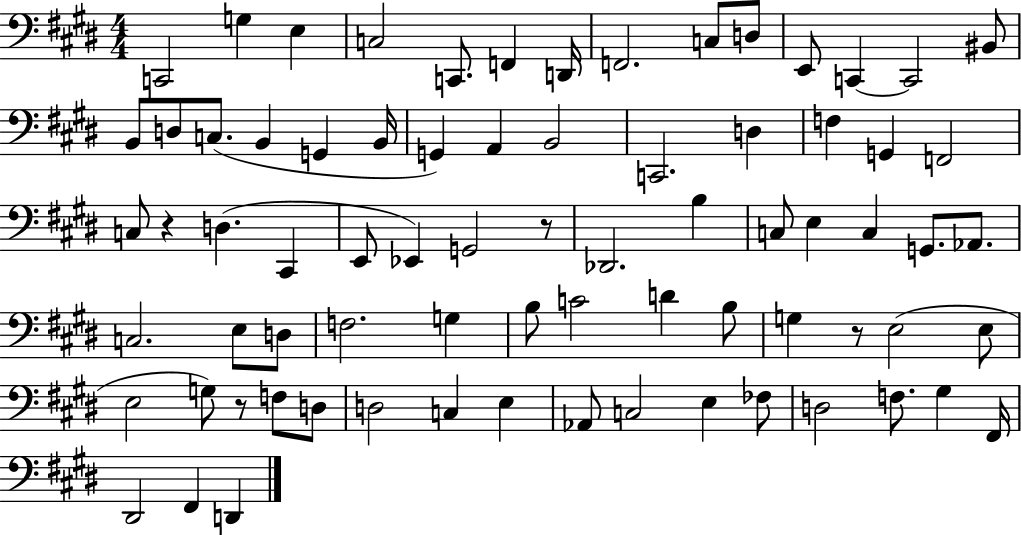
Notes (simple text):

C2/h G3/q E3/q C3/h C2/e. F2/q D2/s F2/h. C3/e D3/e E2/e C2/q C2/h B#2/e B2/e D3/e C3/e. B2/q G2/q B2/s G2/q A2/q B2/h C2/h. D3/q F3/q G2/q F2/h C3/e R/q D3/q. C#2/q E2/e Eb2/q G2/h R/e Db2/h. B3/q C3/e E3/q C3/q G2/e. Ab2/e. C3/h. E3/e D3/e F3/h. G3/q B3/e C4/h D4/q B3/e G3/q R/e E3/h E3/e E3/h G3/e R/e F3/e D3/e D3/h C3/q E3/q Ab2/e C3/h E3/q Fb3/e D3/h F3/e. G#3/q F#2/s D#2/h F#2/q D2/q